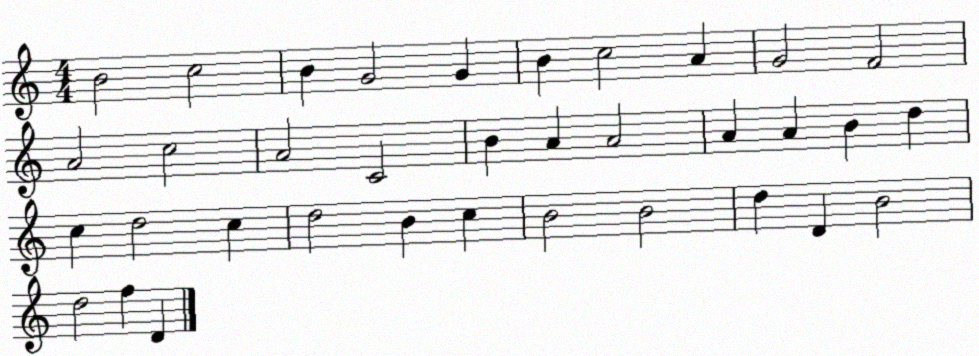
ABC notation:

X:1
T:
M:4/4
L:1/8
K:C
B4 c4 | B2 G4 G2 | B2 c4 A2 | G4 F4 |
A4 c4 | A4 C4 | B2 A2 A4 | A2 A2 B2 d2 |
c2 d4 c2 | d4 B2 c2 | B4 B4 | d2 D2 B4 |
d4 f2 D2 |]